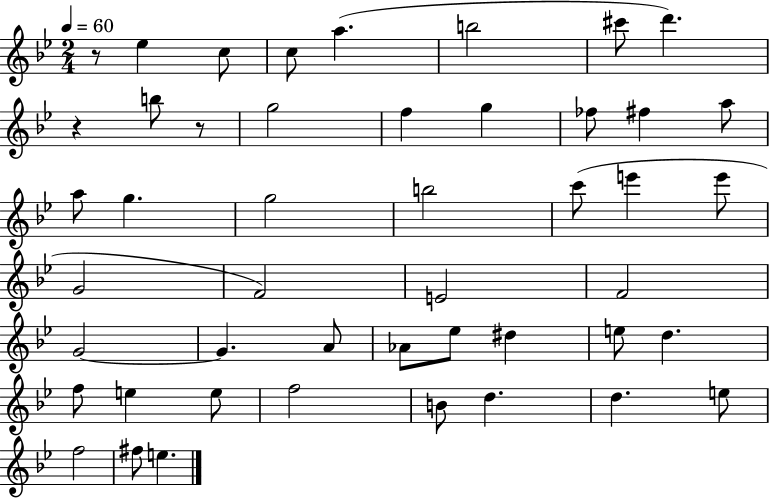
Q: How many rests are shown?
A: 3